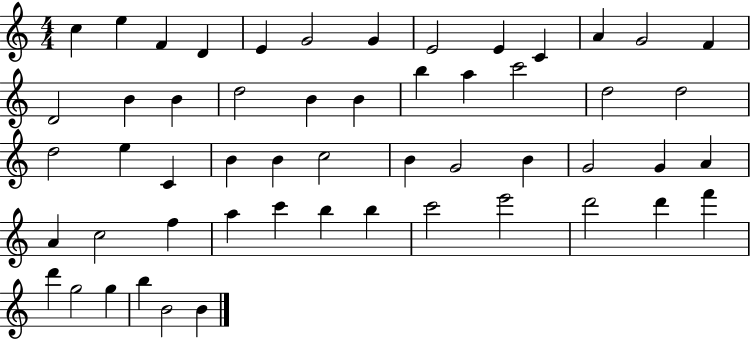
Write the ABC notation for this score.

X:1
T:
M:4/4
L:1/8
K:C
c2 e2 F2 D2 | E2 G4 G2 | E4 E2 C2 | A2 G4 F2 |
D4 B2 B2 | d4 B2 B2 | b2 a2 c'4 | d4 d4 |
d4 e2 C2 | B2 B2 c4 | B2 G4 B2 | G4 G2 A2 |
A2 c4 f2 | a2 c'2 b2 b2 | c'4 e'4 | d'4 d'2 f'2 |
d'2 g4 g2 | b2 B4 B2 |]